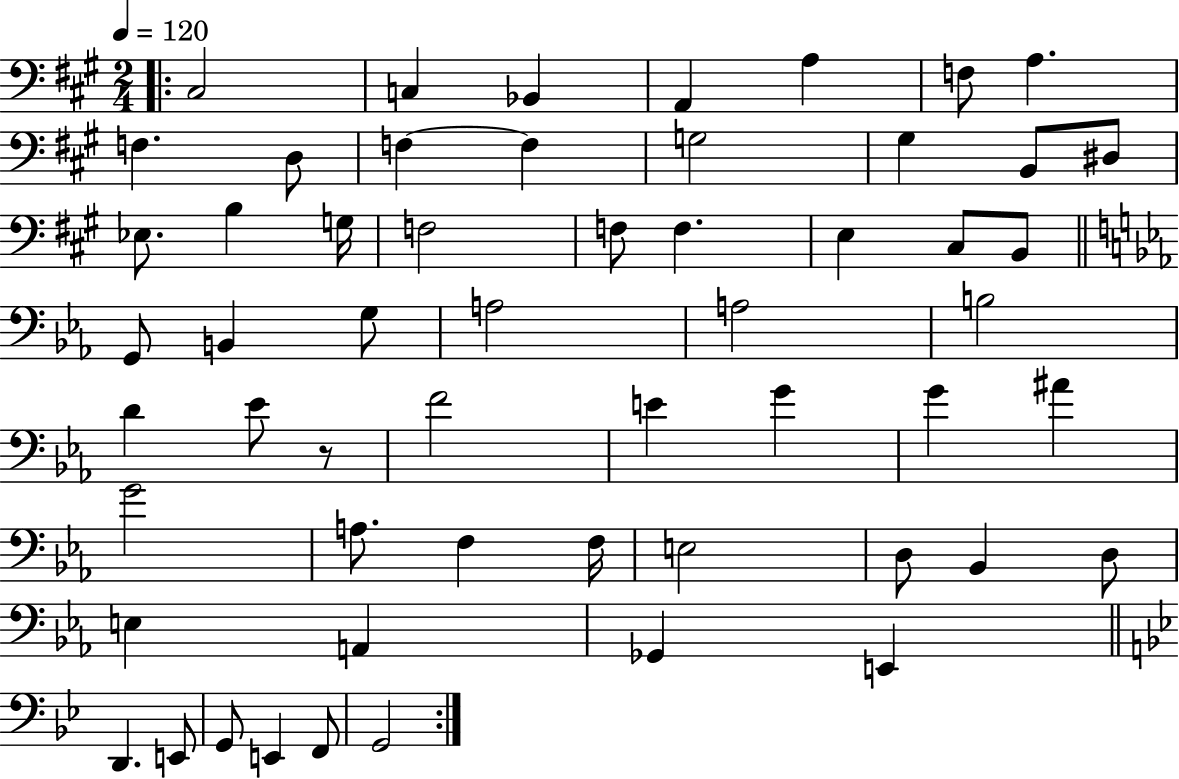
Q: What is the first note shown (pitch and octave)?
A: C#3